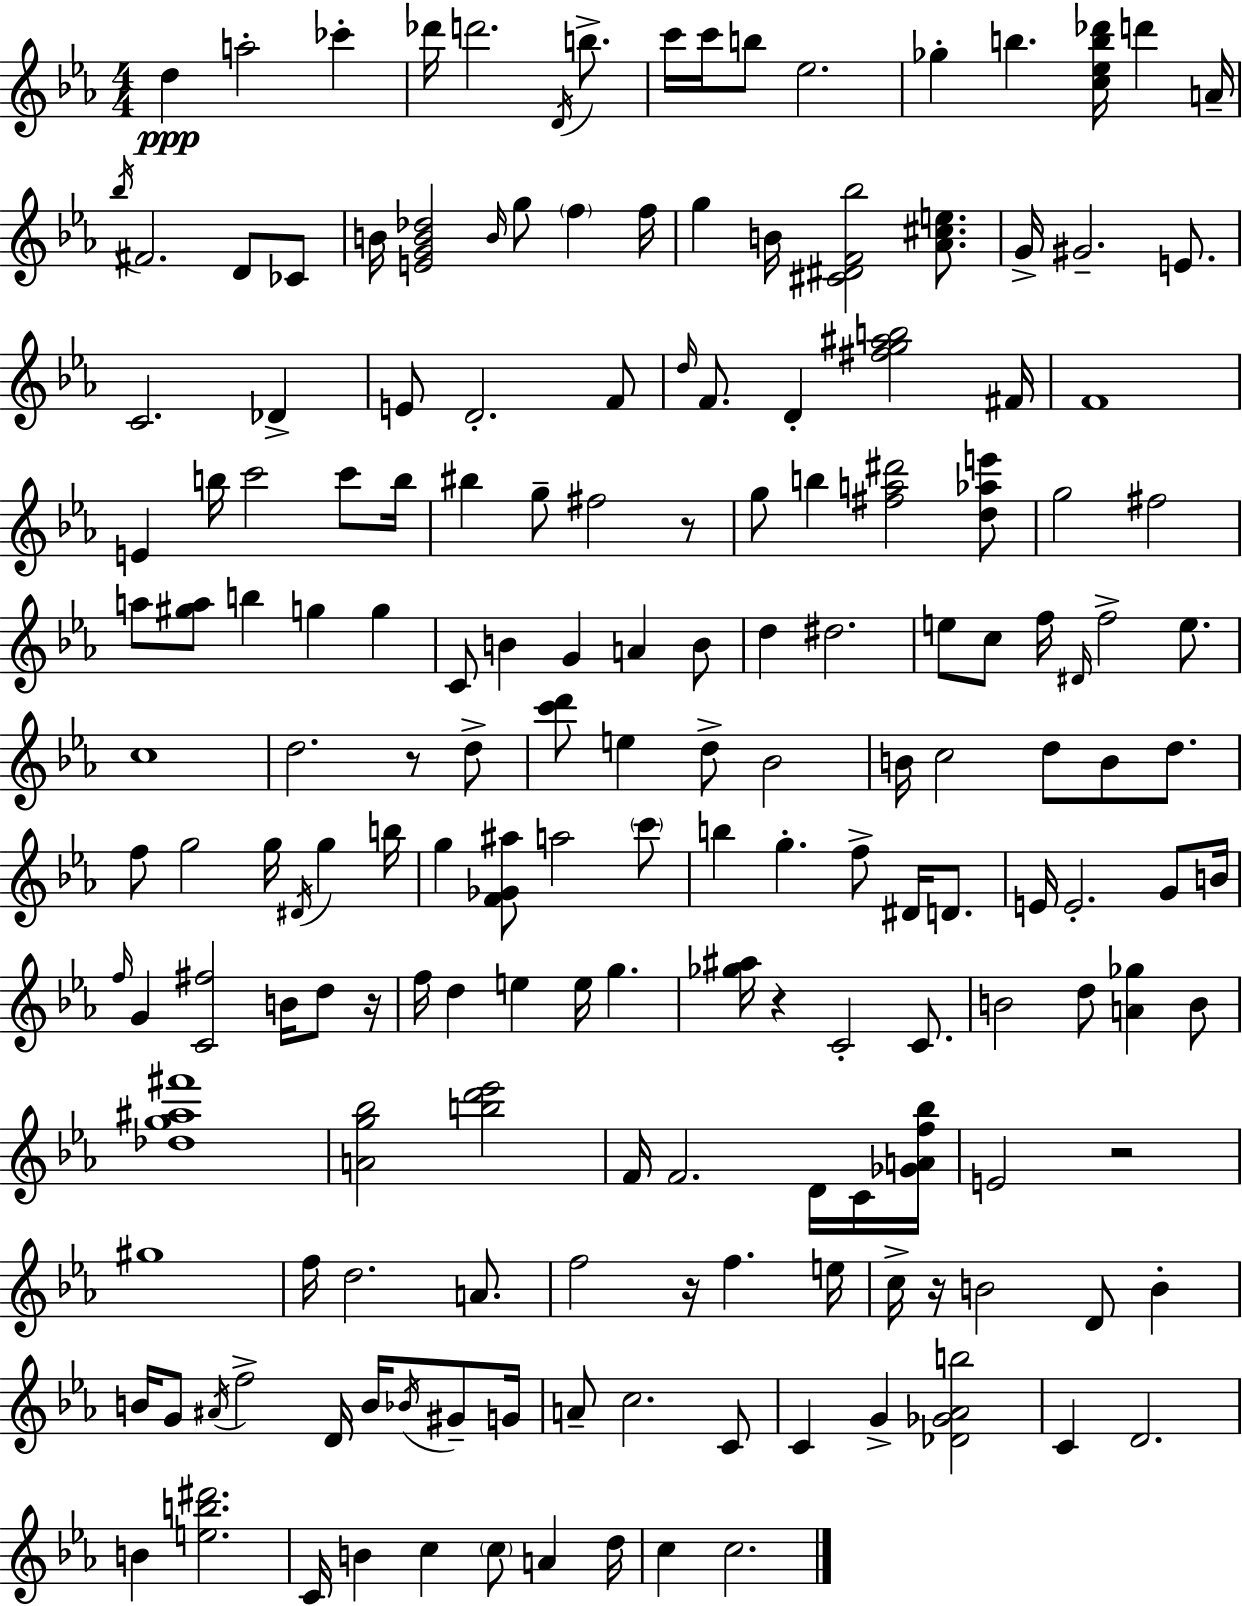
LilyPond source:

{
  \clef treble
  \numericTimeSignature
  \time 4/4
  \key ees \major
  d''4\ppp a''2-. ces'''4-. | des'''16 d'''2. \acciaccatura { d'16 } b''8.-> | c'''16 c'''16 b''8 ees''2. | ges''4-. b''4. <c'' ees'' b'' des'''>16 d'''4 a'16-- | \break \acciaccatura { bes''16 } fis'2. d'8 ces'8 | b'16 <e' g' b' des''>2 \grace { b'16 } g''8 \parenthesize f''4 f''16 | g''4 b'16 <cis' dis' f' bes''>2 <aes' cis'' e''>8. | g'16-> gis'2.-- e'8. | \break c'2. des'4-> | e'8 d'2.-. f'8 | \grace { d''16 } f'8. d'4-. <fis'' g'' ais'' b''>2 fis'16 | f'1 | \break e'4 b''16 c'''2 c'''8 b''16 | bis''4 g''8-- fis''2 r8 | g''8 b''4 <fis'' a'' dis'''>2 <d'' aes'' e'''>8 | g''2 fis''2 | \break a''8 <gis'' a''>8 b''4 g''4 g''4 | c'8 b'4 g'4 a'4 b'8 | d''4 dis''2. | e''8 c''8 f''16 \grace { dis'16 } f''2-> e''8. | \break c''1 | d''2. r8 d''8-> | <c''' d'''>8 e''4 d''8-> bes'2 | b'16 c''2 d''8 b'8 d''8. | \break f''8 g''2 g''16 \acciaccatura { dis'16 } g''4 b''16 | g''4 <f' ges' ais''>8 a''2 \parenthesize c'''8 | b''4 g''4.-. f''8-> dis'16 d'8. | e'16 e'2.-. g'8 b'16 | \break \grace { f''16 } g'4 <c' fis''>2 b'16 d''8 r16 | f''16 d''4 e''4 e''16 g''4. | <ges'' ais''>16 r4 c'2-. c'8. | b'2 d''8 <a' ges''>4 b'8 | \break <des'' g'' ais'' fis'''>1 | <a' g'' bes''>2 <b'' d''' ees'''>2 | f'16 f'2. d'16 c'16 <ges' a' f'' bes''>16 | e'2 r2 | \break gis''1 | f''16 d''2. a'8. | f''2 r16 f''4. e''16 | c''16-> r16 b'2 d'8 b'4-. | \break b'16 g'8 \acciaccatura { ais'16 } f''2-> d'16 b'16 \acciaccatura { bes'16 } gis'8-- g'16 | a'8-- c''2. c'8 | c'4 g'4-> <des' ges' aes' b''>2 | c'4 d'2. | \break b'4 <e'' b'' dis'''>2. | c'16 b'4 c''4 \parenthesize c''8 a'4 d''16 | c''4 c''2. | \bar "|."
}